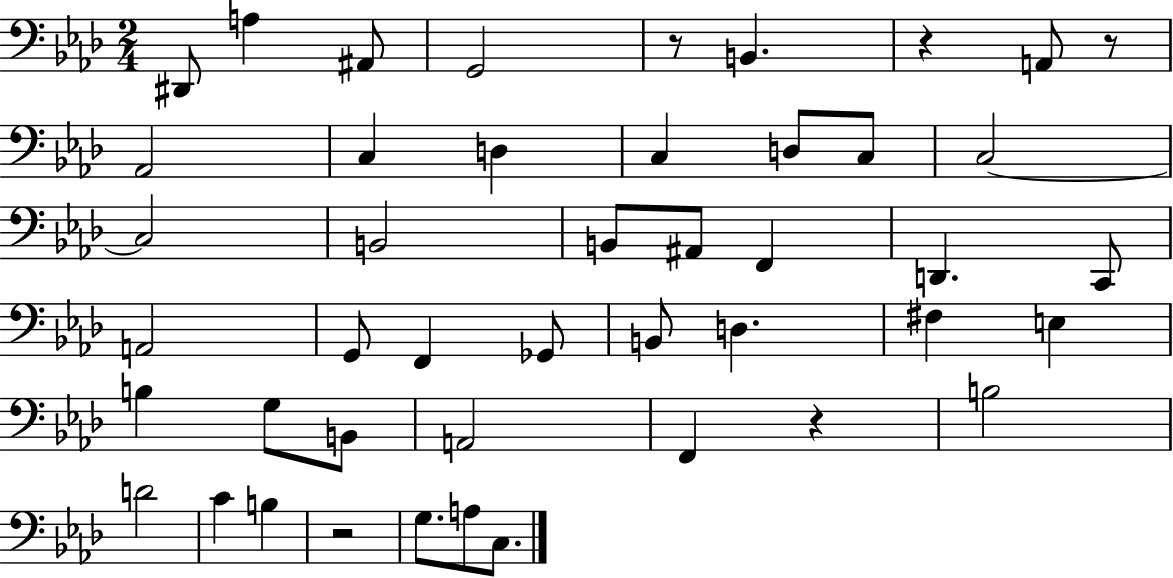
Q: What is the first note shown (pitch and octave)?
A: D#2